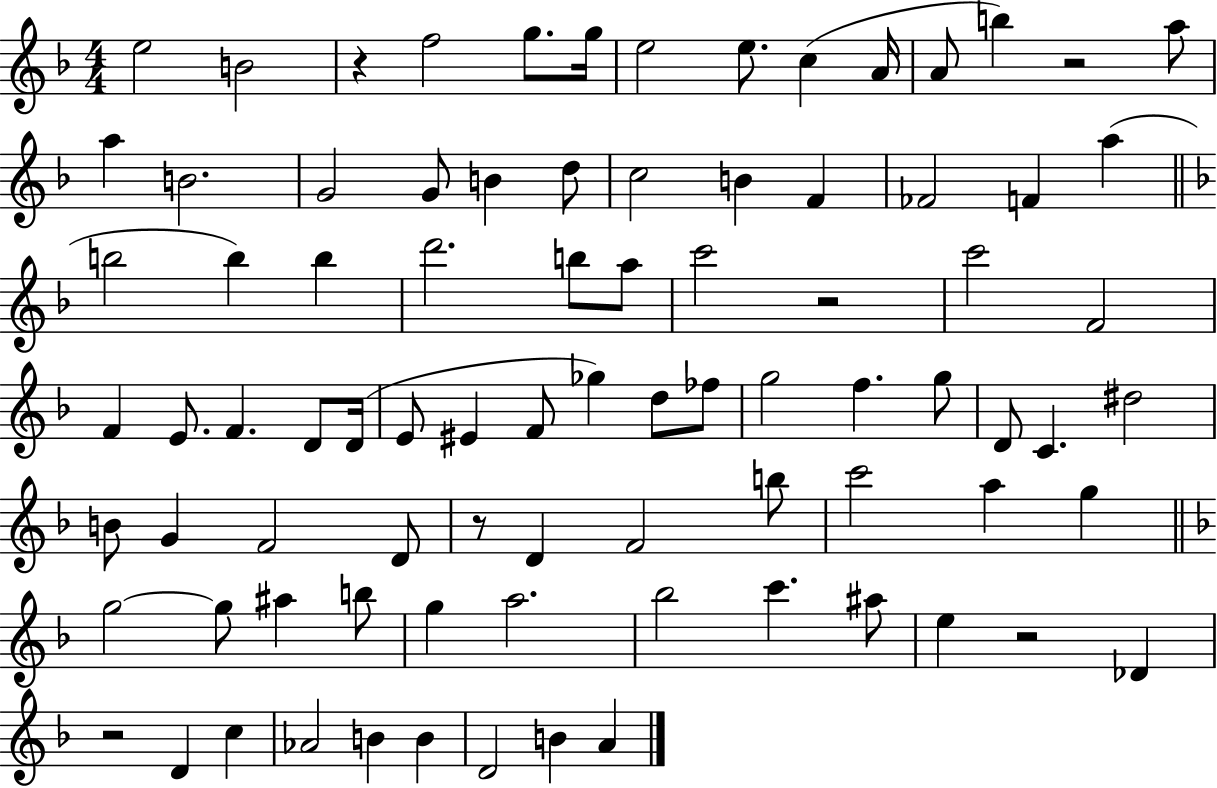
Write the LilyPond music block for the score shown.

{
  \clef treble
  \numericTimeSignature
  \time 4/4
  \key f \major
  e''2 b'2 | r4 f''2 g''8. g''16 | e''2 e''8. c''4( a'16 | a'8 b''4) r2 a''8 | \break a''4 b'2. | g'2 g'8 b'4 d''8 | c''2 b'4 f'4 | fes'2 f'4 a''4( | \break \bar "||" \break \key f \major b''2 b''4) b''4 | d'''2. b''8 a''8 | c'''2 r2 | c'''2 f'2 | \break f'4 e'8. f'4. d'8 d'16( | e'8 eis'4 f'8 ges''4) d''8 fes''8 | g''2 f''4. g''8 | d'8 c'4. dis''2 | \break b'8 g'4 f'2 d'8 | r8 d'4 f'2 b''8 | c'''2 a''4 g''4 | \bar "||" \break \key f \major g''2~ g''8 ais''4 b''8 | g''4 a''2. | bes''2 c'''4. ais''8 | e''4 r2 des'4 | \break r2 d'4 c''4 | aes'2 b'4 b'4 | d'2 b'4 a'4 | \bar "|."
}